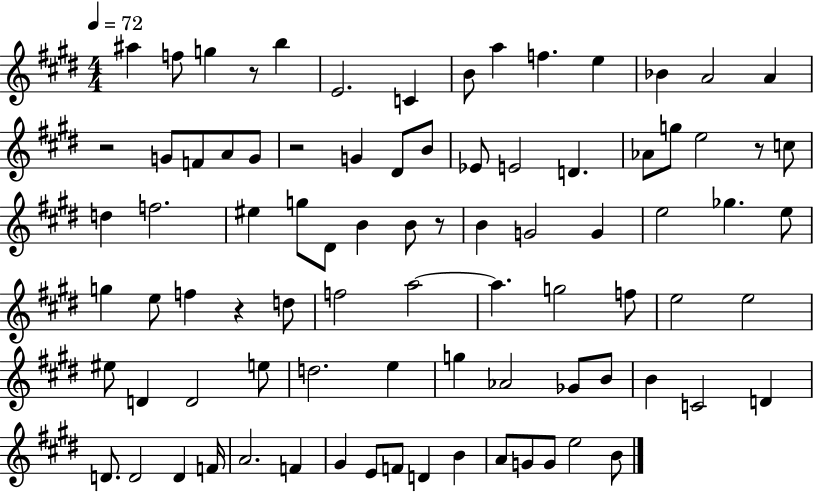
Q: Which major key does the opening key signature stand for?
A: E major